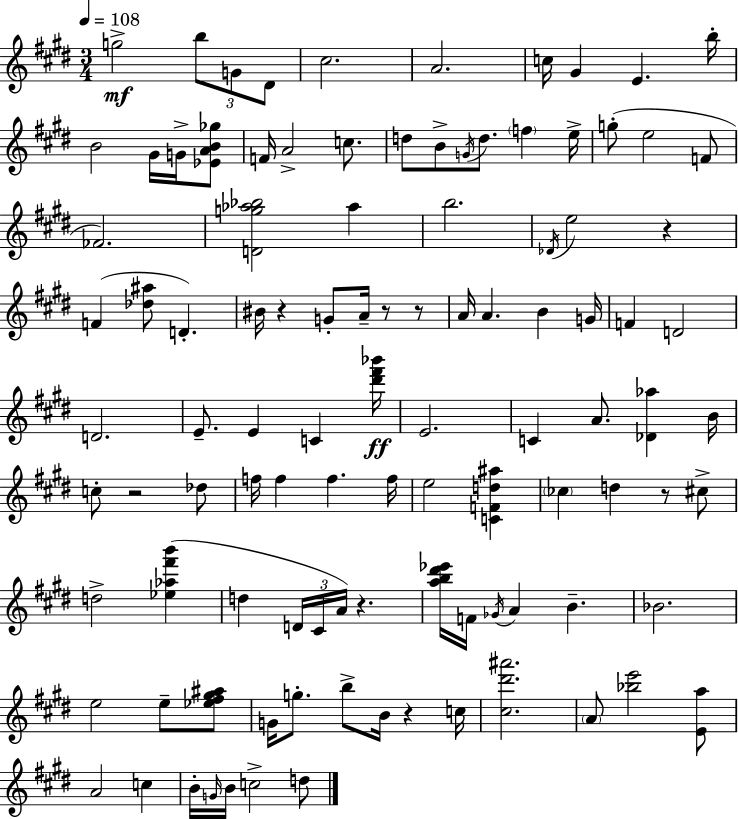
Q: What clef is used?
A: treble